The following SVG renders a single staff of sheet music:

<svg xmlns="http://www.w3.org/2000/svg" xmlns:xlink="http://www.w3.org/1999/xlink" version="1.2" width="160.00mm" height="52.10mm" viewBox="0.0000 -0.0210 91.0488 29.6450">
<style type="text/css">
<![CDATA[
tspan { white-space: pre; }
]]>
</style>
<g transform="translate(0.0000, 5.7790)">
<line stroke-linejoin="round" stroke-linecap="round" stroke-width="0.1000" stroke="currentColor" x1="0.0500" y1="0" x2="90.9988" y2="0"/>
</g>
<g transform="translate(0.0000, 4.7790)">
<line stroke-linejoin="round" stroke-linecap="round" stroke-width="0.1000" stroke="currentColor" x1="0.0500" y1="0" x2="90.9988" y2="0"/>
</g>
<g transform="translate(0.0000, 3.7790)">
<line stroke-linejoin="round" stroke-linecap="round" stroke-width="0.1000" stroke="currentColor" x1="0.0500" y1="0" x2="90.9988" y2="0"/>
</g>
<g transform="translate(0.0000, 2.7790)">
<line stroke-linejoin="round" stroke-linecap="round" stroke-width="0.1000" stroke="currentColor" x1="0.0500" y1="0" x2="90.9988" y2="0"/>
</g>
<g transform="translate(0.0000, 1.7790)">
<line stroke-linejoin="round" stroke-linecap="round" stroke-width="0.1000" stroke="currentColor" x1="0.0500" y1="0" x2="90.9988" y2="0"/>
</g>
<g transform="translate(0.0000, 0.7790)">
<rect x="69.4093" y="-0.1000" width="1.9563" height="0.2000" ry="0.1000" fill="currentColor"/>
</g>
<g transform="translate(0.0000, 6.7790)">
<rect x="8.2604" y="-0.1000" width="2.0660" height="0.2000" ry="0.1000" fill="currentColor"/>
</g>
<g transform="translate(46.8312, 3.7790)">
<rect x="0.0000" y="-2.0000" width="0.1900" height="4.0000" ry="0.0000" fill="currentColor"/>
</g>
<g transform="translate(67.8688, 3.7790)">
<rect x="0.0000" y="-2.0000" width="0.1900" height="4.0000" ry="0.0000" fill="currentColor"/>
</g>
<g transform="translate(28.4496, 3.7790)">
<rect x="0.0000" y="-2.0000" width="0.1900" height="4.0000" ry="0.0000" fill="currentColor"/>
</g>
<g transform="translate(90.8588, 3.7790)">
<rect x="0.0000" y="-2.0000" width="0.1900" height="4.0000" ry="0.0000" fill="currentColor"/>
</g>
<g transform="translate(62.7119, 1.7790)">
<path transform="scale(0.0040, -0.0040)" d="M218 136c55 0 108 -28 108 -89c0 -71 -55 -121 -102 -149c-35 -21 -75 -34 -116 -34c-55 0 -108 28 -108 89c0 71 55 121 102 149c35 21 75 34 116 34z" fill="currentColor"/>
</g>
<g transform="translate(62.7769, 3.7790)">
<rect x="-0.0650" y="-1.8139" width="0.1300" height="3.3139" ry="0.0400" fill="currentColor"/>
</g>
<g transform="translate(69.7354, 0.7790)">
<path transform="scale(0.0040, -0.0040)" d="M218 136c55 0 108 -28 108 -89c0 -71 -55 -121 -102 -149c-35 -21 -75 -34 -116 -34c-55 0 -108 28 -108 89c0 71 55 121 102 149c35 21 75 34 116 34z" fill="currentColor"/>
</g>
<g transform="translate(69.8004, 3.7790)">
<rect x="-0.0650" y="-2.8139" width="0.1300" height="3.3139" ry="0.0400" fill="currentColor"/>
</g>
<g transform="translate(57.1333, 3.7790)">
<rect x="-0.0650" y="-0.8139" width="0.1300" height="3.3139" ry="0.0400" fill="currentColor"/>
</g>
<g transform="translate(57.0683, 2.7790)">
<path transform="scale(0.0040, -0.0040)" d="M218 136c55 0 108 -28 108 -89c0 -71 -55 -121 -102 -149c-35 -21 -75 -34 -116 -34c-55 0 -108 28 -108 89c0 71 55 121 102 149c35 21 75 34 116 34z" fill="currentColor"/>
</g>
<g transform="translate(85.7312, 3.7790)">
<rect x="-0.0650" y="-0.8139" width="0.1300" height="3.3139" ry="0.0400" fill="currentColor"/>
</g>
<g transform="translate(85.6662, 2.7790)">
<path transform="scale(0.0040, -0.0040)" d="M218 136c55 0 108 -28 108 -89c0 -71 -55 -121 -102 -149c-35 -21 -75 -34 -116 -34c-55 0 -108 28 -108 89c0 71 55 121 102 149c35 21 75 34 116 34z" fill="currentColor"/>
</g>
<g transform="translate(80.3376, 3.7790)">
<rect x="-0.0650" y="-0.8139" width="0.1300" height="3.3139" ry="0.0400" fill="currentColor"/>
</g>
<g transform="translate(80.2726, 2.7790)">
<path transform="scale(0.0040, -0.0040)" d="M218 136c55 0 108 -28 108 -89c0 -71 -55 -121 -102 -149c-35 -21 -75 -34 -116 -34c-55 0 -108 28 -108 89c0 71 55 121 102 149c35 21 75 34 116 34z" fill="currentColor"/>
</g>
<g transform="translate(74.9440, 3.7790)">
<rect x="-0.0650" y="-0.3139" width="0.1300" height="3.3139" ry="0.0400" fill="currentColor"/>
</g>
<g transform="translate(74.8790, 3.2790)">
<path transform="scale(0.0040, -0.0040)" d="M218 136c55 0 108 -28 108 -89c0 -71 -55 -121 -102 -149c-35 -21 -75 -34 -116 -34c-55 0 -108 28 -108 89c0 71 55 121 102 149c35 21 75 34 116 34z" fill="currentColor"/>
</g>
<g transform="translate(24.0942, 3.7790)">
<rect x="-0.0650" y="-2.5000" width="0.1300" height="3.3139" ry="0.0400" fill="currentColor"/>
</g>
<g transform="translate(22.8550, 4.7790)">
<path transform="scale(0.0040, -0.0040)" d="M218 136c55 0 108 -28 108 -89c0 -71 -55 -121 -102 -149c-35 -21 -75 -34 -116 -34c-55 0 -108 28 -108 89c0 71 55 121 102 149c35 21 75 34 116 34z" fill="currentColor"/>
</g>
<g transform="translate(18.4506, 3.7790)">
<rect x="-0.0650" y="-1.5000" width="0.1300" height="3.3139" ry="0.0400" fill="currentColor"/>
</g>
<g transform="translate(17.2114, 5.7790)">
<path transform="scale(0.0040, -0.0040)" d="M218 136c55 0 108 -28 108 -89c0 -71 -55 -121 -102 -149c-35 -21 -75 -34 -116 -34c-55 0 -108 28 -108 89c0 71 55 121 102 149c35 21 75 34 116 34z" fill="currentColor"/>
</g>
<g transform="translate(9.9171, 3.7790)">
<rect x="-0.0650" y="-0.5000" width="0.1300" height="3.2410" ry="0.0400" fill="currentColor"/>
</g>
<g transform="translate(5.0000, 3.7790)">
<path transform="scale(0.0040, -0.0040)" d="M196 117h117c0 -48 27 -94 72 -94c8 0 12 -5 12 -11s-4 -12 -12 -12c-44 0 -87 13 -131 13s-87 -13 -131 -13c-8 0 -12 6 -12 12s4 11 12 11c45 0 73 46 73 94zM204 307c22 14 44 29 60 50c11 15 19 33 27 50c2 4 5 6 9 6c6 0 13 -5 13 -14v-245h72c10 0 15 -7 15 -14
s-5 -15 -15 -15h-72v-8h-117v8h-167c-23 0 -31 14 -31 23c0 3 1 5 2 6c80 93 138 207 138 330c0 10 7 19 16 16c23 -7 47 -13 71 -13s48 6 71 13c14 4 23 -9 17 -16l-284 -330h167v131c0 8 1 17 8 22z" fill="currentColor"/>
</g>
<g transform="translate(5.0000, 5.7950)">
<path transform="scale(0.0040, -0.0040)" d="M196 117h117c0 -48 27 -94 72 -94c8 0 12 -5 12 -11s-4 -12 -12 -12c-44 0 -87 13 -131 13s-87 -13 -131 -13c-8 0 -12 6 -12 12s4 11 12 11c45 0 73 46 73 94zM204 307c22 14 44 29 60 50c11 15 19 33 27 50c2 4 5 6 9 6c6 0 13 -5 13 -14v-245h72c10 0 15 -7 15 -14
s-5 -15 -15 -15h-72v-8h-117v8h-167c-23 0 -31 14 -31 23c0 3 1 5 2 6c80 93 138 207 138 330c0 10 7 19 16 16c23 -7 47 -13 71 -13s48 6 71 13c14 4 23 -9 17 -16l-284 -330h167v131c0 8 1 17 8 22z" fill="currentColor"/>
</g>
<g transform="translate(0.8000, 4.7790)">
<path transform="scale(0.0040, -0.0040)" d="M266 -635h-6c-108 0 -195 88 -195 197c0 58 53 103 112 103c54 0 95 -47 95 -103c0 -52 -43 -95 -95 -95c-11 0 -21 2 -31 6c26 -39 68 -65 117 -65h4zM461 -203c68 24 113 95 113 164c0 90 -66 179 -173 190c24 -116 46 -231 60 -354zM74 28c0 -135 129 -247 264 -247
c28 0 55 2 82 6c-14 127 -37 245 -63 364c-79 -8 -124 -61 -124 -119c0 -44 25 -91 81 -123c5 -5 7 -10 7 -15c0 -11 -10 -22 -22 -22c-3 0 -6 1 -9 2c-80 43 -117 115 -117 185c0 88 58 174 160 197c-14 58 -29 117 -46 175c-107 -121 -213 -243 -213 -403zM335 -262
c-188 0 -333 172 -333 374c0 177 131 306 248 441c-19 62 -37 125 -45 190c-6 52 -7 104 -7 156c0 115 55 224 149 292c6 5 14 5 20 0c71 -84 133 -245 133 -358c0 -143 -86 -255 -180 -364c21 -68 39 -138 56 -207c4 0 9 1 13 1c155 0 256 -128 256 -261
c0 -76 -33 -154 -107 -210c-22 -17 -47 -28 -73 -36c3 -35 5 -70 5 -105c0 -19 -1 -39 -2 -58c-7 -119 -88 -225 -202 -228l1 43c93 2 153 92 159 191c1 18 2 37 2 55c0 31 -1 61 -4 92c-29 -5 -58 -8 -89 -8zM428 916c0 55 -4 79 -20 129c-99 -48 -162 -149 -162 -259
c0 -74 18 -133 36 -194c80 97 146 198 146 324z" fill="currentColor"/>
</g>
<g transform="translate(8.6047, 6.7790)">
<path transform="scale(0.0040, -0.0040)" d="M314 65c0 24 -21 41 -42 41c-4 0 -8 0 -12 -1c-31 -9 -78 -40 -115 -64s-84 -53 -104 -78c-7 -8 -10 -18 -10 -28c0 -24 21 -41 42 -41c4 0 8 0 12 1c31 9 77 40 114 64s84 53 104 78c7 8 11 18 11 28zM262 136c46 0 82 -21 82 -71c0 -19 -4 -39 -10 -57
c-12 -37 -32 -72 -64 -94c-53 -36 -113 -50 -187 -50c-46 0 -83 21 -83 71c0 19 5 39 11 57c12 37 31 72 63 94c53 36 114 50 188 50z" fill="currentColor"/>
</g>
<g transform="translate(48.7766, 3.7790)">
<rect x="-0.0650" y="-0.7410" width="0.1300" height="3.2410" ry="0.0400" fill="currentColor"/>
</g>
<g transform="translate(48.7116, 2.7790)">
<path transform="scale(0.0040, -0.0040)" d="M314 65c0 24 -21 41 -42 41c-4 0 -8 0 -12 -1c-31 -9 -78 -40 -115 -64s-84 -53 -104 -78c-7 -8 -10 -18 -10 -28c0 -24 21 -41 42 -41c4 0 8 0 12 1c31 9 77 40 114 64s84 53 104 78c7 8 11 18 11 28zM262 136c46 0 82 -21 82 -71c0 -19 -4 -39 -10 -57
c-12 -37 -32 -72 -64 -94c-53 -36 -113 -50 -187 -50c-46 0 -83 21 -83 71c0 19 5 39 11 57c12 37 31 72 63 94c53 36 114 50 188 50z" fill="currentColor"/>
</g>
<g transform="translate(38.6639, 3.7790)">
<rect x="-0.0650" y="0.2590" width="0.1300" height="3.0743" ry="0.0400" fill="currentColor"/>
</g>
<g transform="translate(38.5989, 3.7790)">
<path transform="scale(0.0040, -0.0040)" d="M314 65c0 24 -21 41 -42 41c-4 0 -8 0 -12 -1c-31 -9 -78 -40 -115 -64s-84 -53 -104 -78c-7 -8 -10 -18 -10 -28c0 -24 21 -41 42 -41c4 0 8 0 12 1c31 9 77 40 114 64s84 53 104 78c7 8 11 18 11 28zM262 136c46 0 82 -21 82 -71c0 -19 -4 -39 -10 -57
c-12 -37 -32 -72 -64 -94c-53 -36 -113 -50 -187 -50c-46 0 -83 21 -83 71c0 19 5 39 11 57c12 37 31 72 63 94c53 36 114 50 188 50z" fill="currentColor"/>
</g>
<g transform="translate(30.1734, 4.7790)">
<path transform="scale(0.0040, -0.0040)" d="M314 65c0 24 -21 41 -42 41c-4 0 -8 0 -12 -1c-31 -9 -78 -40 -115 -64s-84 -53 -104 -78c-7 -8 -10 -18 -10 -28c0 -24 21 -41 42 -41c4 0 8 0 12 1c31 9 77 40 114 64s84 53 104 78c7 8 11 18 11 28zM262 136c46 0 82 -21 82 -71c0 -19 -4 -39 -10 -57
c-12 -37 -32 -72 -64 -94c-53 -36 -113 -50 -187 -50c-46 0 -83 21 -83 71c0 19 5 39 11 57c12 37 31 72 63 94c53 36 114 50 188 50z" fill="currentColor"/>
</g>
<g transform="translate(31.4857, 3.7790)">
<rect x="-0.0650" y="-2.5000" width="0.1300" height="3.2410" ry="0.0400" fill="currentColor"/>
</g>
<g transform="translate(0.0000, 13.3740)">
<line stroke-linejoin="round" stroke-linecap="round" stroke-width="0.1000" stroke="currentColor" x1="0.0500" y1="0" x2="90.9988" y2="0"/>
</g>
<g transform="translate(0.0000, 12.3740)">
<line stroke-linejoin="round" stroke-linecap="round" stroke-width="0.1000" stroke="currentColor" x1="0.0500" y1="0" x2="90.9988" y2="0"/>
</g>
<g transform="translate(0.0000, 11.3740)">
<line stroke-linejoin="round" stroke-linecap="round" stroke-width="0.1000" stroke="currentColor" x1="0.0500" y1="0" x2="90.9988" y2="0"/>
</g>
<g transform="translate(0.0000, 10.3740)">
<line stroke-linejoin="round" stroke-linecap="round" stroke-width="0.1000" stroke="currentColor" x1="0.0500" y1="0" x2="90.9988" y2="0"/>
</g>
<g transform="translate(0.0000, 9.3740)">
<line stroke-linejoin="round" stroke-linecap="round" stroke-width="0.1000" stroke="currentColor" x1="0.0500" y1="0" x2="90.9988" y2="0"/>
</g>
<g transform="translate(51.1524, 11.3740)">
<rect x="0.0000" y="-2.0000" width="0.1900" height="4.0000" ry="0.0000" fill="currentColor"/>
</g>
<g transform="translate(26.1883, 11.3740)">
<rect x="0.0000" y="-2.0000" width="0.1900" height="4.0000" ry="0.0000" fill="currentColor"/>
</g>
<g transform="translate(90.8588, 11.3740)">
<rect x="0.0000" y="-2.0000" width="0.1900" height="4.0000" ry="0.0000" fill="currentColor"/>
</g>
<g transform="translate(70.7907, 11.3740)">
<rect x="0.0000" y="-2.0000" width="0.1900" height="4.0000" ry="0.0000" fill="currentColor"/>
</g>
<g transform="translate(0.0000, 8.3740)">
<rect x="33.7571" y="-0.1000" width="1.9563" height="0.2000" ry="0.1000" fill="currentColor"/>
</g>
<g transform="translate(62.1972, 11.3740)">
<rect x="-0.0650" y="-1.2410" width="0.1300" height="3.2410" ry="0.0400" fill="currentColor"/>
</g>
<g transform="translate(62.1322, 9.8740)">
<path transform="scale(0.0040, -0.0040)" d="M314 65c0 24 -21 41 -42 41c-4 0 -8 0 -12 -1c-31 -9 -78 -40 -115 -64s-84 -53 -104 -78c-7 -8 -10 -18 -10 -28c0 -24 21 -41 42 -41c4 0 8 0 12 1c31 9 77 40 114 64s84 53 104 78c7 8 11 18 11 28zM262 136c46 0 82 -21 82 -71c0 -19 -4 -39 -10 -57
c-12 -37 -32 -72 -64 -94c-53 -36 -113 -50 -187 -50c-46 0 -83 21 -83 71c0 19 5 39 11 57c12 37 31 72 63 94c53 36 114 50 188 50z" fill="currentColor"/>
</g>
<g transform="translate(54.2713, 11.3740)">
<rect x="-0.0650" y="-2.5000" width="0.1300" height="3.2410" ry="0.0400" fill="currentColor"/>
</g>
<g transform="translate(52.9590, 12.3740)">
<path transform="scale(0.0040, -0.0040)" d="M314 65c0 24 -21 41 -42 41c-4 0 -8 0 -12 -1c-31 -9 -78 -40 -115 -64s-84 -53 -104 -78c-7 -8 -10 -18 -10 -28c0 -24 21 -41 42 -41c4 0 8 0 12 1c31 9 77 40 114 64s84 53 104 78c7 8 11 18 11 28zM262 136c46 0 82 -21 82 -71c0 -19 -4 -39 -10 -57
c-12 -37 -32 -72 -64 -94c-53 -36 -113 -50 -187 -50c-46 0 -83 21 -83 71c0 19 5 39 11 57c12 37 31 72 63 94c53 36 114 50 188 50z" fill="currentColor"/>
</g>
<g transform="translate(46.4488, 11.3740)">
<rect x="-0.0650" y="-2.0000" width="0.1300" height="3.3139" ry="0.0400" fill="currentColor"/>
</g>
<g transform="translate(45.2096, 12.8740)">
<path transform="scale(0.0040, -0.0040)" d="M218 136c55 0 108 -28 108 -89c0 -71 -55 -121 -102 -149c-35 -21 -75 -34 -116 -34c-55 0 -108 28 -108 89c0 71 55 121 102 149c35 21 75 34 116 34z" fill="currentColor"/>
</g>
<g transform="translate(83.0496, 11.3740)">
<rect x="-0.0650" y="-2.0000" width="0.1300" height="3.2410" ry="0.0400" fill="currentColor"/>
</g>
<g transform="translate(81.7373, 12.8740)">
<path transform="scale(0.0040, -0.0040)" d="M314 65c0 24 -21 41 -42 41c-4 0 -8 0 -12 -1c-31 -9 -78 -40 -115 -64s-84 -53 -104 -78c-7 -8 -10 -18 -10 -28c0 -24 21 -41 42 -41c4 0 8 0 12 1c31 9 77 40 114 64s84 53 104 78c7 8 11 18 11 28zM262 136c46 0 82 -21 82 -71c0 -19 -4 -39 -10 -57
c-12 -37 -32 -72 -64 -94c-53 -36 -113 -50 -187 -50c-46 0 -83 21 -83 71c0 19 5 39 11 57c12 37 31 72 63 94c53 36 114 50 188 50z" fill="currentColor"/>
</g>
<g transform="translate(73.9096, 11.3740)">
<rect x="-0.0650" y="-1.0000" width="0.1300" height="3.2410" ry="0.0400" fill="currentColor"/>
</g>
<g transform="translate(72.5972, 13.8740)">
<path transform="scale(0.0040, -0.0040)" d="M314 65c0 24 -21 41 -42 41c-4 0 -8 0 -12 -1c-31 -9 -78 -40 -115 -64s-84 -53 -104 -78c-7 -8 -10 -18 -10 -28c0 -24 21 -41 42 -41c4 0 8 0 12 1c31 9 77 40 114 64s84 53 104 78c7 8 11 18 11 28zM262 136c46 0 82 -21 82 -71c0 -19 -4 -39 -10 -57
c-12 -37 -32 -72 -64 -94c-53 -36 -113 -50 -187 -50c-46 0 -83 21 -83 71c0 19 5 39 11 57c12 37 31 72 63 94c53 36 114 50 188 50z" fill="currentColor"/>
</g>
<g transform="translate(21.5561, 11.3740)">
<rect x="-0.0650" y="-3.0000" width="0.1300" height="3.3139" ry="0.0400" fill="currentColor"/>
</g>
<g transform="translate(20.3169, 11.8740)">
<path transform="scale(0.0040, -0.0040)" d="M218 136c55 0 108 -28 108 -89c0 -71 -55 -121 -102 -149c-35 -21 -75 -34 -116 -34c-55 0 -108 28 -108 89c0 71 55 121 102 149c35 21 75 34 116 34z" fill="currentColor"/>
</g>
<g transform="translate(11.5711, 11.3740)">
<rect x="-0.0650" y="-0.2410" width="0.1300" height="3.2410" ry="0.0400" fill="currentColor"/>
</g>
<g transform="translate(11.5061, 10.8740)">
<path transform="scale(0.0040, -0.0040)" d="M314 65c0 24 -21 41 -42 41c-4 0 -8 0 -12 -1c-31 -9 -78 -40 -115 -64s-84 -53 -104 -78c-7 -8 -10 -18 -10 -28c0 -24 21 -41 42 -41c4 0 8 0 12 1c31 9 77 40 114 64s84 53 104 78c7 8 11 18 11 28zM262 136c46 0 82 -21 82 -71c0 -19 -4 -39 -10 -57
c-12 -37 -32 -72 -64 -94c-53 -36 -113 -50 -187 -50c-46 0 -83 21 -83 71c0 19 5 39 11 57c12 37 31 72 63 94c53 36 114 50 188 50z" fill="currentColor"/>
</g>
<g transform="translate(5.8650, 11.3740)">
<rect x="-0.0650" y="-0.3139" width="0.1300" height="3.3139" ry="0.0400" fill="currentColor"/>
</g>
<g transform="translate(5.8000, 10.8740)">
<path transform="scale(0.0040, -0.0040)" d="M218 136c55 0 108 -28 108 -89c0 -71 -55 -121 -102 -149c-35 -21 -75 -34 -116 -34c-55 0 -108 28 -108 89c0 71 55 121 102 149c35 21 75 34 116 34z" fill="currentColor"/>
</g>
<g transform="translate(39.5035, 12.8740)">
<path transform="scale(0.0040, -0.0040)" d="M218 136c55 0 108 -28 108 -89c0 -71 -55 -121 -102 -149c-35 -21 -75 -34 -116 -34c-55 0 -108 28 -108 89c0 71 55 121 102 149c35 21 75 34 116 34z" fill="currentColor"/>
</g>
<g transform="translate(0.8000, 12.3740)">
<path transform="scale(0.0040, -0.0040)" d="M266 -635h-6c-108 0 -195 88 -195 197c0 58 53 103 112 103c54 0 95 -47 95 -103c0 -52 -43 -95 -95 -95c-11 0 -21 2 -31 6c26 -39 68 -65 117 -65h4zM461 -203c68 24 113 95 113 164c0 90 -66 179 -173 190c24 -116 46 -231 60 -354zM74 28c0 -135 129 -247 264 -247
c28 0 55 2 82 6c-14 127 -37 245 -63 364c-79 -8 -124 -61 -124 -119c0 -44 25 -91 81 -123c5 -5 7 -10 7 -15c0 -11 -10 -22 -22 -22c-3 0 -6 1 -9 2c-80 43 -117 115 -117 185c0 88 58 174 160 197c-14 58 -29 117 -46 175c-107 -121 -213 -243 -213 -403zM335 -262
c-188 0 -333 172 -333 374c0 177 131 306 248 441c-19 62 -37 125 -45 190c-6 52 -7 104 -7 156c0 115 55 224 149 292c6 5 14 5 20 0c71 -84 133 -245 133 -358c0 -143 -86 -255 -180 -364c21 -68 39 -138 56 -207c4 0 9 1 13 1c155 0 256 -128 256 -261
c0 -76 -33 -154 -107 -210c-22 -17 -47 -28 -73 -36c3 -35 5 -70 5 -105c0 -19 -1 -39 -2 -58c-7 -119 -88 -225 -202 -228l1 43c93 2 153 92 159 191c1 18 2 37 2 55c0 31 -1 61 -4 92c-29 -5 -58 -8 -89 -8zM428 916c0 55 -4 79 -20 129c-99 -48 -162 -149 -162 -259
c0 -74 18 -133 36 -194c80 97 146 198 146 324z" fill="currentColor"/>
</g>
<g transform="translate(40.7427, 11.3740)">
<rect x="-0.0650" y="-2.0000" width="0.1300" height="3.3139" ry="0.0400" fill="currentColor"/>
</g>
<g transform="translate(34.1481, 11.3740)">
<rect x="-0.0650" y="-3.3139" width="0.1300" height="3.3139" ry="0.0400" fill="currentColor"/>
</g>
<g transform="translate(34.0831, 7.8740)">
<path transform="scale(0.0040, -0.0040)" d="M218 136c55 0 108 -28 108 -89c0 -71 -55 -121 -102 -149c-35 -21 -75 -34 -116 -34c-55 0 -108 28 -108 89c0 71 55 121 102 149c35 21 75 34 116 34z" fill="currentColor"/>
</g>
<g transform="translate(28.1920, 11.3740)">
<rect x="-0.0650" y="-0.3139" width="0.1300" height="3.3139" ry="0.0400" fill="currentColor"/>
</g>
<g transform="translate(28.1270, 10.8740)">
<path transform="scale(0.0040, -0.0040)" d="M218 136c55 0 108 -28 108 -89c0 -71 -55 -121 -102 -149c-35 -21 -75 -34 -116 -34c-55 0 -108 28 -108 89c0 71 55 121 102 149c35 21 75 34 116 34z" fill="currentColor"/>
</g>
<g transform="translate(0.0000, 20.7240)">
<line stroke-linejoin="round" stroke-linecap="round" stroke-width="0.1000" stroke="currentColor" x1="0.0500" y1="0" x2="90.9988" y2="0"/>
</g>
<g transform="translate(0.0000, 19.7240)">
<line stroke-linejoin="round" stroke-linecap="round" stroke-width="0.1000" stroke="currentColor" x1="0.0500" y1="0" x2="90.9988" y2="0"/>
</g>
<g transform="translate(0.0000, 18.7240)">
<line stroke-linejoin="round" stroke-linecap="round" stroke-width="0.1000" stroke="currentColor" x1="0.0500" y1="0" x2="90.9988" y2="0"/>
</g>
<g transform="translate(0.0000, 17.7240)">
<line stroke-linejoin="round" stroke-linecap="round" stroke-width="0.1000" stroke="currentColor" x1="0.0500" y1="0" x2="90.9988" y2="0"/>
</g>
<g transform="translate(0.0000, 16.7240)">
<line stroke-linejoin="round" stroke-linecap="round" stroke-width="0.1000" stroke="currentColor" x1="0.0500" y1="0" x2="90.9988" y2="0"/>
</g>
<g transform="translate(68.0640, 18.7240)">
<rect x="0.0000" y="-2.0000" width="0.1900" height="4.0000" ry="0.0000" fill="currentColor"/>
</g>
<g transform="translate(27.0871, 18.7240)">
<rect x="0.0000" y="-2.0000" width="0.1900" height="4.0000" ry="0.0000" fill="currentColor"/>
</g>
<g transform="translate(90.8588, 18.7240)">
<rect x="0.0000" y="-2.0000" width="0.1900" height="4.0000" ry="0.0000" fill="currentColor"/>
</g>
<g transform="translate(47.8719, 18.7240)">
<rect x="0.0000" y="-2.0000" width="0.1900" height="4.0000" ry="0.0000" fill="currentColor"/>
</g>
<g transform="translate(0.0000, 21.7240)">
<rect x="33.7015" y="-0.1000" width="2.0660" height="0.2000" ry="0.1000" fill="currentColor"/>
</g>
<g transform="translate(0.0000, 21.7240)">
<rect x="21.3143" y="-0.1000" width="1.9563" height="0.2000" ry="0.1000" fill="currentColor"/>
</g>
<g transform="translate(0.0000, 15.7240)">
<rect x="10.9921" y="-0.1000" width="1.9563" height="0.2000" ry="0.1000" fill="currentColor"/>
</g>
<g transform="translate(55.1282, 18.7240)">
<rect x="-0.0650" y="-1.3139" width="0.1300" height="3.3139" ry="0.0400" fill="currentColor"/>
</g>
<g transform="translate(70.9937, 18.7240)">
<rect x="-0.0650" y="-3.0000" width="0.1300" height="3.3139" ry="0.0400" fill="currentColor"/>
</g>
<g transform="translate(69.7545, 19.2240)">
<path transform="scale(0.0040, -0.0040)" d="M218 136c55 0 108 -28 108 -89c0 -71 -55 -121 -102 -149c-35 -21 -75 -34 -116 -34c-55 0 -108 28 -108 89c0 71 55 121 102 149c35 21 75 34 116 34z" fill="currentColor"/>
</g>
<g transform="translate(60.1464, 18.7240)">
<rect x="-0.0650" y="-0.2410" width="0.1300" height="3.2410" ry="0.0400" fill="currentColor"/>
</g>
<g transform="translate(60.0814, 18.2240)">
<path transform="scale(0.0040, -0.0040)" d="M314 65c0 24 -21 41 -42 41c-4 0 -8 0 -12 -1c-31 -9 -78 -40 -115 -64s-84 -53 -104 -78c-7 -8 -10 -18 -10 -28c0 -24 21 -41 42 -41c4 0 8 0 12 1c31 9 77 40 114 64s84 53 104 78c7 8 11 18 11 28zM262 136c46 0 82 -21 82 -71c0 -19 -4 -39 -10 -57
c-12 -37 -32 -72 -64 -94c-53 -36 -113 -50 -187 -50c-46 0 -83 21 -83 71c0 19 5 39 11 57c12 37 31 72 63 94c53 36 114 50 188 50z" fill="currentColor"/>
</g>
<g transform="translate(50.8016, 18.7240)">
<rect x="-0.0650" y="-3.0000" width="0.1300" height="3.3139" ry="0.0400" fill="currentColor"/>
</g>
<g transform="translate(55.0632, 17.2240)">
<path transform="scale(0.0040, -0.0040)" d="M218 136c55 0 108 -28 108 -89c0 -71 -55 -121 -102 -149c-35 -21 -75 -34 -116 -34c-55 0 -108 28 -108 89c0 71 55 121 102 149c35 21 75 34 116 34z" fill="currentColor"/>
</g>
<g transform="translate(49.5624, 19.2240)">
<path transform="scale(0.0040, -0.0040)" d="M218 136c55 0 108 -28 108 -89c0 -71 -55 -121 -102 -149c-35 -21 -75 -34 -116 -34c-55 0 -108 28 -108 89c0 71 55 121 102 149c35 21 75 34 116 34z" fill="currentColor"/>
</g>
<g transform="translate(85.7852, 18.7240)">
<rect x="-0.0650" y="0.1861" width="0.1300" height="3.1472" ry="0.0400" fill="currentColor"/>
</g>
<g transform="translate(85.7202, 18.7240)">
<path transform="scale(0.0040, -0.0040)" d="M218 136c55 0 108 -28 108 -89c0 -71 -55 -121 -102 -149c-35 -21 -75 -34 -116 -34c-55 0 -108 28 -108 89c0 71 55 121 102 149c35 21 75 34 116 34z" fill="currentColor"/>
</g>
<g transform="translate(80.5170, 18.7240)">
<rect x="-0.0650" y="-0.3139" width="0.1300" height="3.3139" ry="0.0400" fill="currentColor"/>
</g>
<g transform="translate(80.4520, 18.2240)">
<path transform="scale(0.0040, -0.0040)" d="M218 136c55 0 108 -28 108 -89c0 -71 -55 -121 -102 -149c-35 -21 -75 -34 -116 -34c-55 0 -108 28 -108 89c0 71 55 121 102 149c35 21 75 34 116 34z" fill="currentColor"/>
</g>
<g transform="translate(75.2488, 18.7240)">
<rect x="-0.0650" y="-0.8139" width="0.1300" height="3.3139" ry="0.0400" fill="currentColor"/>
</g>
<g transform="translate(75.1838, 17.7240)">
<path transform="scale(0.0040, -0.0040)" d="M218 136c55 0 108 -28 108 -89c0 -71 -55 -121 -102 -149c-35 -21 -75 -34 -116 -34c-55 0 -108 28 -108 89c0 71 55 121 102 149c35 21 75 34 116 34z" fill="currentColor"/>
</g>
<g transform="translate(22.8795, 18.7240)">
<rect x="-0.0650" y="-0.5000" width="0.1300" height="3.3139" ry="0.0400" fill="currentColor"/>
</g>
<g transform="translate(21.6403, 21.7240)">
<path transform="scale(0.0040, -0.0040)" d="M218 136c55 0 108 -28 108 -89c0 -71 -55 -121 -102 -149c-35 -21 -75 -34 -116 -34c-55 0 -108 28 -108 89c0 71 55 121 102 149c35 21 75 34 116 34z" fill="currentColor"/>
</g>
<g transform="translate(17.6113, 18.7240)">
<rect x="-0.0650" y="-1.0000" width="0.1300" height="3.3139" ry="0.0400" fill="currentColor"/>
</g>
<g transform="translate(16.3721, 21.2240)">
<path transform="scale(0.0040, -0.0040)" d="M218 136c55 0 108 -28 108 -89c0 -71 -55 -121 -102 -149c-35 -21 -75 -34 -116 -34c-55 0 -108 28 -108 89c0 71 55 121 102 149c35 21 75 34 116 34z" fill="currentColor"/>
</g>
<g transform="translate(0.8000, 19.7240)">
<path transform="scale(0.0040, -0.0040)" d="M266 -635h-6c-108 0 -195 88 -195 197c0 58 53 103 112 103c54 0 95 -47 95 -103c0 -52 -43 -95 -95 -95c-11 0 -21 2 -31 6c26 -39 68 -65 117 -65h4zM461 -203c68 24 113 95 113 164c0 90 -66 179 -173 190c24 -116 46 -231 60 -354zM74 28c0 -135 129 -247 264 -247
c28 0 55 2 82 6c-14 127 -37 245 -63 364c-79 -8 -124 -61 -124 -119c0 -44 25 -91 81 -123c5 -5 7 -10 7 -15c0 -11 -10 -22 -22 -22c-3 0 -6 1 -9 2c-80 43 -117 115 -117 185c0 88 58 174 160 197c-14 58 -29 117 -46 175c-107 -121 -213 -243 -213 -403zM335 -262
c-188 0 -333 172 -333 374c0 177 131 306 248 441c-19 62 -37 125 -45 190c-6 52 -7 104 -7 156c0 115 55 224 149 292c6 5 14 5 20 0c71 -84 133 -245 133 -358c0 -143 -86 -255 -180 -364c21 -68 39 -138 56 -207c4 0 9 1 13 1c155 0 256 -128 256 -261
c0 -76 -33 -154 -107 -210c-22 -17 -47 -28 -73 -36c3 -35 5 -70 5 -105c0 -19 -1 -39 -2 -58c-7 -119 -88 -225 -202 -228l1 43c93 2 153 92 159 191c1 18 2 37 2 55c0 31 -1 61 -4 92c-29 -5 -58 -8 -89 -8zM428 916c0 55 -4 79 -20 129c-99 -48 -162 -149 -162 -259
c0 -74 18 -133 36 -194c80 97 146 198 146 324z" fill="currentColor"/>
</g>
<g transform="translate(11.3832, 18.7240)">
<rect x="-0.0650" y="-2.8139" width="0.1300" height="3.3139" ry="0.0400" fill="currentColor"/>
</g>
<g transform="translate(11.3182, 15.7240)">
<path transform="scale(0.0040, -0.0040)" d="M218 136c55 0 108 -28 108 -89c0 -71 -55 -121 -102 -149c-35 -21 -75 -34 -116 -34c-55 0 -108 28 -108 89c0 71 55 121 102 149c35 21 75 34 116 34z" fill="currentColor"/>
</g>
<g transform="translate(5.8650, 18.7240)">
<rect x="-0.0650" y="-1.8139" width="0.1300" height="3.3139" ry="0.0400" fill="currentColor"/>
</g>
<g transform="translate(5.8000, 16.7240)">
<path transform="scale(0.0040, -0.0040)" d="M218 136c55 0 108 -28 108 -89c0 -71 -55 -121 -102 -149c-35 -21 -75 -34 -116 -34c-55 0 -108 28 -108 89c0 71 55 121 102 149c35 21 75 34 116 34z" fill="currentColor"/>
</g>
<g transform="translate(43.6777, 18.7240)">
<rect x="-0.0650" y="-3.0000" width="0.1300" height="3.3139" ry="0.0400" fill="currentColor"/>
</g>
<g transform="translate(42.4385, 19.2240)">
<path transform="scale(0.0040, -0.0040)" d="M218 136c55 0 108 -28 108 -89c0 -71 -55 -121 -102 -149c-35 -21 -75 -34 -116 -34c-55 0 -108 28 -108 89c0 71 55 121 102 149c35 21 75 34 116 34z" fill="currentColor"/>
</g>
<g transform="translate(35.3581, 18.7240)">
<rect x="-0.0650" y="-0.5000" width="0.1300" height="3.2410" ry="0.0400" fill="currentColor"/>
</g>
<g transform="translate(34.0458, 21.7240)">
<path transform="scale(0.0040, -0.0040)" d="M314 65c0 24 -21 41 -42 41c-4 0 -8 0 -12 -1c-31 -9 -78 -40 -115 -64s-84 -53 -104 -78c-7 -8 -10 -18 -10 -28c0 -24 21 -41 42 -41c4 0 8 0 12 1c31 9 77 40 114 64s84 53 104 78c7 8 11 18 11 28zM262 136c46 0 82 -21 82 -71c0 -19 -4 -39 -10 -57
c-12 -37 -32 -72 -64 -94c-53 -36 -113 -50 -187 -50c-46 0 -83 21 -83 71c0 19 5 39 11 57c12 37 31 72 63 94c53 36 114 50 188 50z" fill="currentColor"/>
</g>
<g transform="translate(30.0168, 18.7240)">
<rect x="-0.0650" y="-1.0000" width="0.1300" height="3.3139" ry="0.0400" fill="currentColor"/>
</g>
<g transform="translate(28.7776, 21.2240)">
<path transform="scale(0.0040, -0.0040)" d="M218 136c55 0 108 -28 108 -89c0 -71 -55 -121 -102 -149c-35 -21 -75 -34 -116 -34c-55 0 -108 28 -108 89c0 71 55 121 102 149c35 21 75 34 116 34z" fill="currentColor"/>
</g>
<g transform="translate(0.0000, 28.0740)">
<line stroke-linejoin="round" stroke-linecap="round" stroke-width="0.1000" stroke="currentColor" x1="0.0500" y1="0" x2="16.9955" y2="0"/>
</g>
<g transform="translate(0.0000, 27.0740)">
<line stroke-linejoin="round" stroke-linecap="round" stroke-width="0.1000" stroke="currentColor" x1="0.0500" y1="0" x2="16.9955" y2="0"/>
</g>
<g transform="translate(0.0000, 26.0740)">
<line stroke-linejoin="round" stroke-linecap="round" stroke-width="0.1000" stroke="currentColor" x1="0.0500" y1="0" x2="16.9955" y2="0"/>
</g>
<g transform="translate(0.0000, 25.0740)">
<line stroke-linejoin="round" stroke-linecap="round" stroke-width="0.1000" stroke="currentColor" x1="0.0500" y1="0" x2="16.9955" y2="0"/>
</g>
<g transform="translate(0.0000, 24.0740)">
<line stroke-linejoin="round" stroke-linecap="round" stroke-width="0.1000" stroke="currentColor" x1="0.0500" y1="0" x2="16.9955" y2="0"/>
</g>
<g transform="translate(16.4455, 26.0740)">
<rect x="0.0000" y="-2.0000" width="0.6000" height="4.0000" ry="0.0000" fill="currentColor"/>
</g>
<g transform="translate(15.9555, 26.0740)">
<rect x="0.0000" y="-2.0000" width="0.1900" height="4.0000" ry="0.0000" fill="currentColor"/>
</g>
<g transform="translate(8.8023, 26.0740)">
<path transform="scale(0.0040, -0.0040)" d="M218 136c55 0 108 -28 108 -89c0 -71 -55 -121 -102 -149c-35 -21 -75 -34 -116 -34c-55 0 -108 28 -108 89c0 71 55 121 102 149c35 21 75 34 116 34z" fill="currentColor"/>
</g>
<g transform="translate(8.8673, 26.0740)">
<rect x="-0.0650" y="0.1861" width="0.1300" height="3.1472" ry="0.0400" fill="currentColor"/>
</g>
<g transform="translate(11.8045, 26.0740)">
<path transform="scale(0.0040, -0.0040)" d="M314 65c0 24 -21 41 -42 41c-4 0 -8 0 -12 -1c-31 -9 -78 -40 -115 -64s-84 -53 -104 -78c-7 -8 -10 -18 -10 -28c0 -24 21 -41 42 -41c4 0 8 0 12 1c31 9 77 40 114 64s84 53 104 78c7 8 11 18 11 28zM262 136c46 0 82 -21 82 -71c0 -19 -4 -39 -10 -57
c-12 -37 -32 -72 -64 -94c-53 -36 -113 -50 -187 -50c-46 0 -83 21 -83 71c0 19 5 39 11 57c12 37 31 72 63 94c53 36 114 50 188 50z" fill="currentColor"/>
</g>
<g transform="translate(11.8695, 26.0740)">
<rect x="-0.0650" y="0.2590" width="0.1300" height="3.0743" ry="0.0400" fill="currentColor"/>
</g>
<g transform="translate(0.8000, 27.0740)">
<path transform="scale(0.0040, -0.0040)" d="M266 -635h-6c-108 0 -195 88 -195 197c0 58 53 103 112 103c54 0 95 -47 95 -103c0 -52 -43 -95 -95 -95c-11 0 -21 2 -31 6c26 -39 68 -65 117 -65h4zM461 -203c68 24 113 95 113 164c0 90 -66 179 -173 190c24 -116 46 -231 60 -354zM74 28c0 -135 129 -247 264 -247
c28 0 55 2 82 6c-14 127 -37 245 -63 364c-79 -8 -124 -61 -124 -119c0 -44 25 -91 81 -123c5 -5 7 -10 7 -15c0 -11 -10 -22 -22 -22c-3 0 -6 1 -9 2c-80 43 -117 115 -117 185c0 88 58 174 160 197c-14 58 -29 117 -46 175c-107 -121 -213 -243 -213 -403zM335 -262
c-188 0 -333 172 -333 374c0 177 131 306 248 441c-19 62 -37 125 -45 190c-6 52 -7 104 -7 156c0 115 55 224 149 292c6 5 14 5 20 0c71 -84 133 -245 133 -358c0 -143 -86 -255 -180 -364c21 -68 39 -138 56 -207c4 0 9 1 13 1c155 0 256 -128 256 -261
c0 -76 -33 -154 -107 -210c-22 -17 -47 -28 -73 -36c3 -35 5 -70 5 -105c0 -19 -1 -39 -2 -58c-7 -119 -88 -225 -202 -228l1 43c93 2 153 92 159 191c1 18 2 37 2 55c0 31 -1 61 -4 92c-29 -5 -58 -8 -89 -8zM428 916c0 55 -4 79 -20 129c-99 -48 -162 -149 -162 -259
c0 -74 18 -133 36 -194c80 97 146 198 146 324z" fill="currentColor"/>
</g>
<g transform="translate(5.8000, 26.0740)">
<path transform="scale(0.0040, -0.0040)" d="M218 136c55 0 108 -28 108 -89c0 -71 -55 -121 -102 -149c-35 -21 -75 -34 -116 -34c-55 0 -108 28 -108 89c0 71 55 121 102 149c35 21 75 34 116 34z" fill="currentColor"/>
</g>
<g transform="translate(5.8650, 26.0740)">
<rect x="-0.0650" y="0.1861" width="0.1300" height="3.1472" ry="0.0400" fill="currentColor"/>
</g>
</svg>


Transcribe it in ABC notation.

X:1
T:
M:4/4
L:1/8
K:C
C4 E2 G2 | G4 B4 | d4 d2 f2 | a2 c2 d2 d2 |
c2 c4 A2 | c2 b2 F2 F2 | G4 e4 | D4 F4 |
f2 a2 D2 C2 | D2 C4 A2 | A2 e2 c4 | A2 d2 c2 B2 |
B2 B2 B4 |]